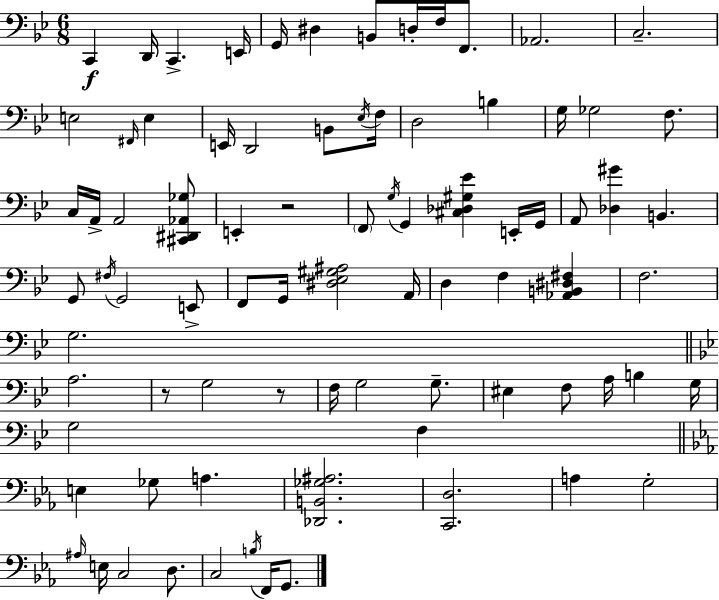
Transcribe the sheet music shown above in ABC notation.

X:1
T:
M:6/8
L:1/8
K:Gm clef=bass
!f!C,,2 D,,/2 !accent!C,,3 =E,,/2 | G,,/2 ^D,2 =B,, .=D,/2 F,/2 F,,3/2 | _A,,6 | !tenuto!C,6 |
=E,4 {^F,,/2} =E,2 | =E,,/2 D,,4 =B,, {/_E,/2} F,/2 | D,4 =B,2 | G,/2 _G,4 F,3/2 |
C,/2 !accent!A,,/2 A,,4 [^C,,^D,,_A,,_G,] | .=E,,2 z4 | F,, {/G,/2} G,,2 [^C,_D,^G,E]2 .=E,,/2 =G,,/2 | A,, [_D,^G]2 =B,,3 |
G,, {/^F,/2} G,,4 !accent!=E,, | F,, G,,/2 [^D,E,^G,^A,]4 =A,,/2 | D,2 F,2 [_A,,=B,,^D,^F,]2 | F,6 |
G,6 ||
K:Gm clef=bass
A,6 | z G,4 z | F,/2 G,4 !tenuto!G,3/2 | ^E,2 F, A,/2 =B,2 G,/2 |
G,4 F,2 ||
K:Cm clef=bass
=E,2 _G, =A,3 | [_D,,=B,,_G,^A,]6 | [C,,D,]6 | =A,2 .G,4 |
{^A,/2} =E,/2 C,4 D,3/2 | C,4 {/=B,/2} F,,/2 G,,3/2 |]